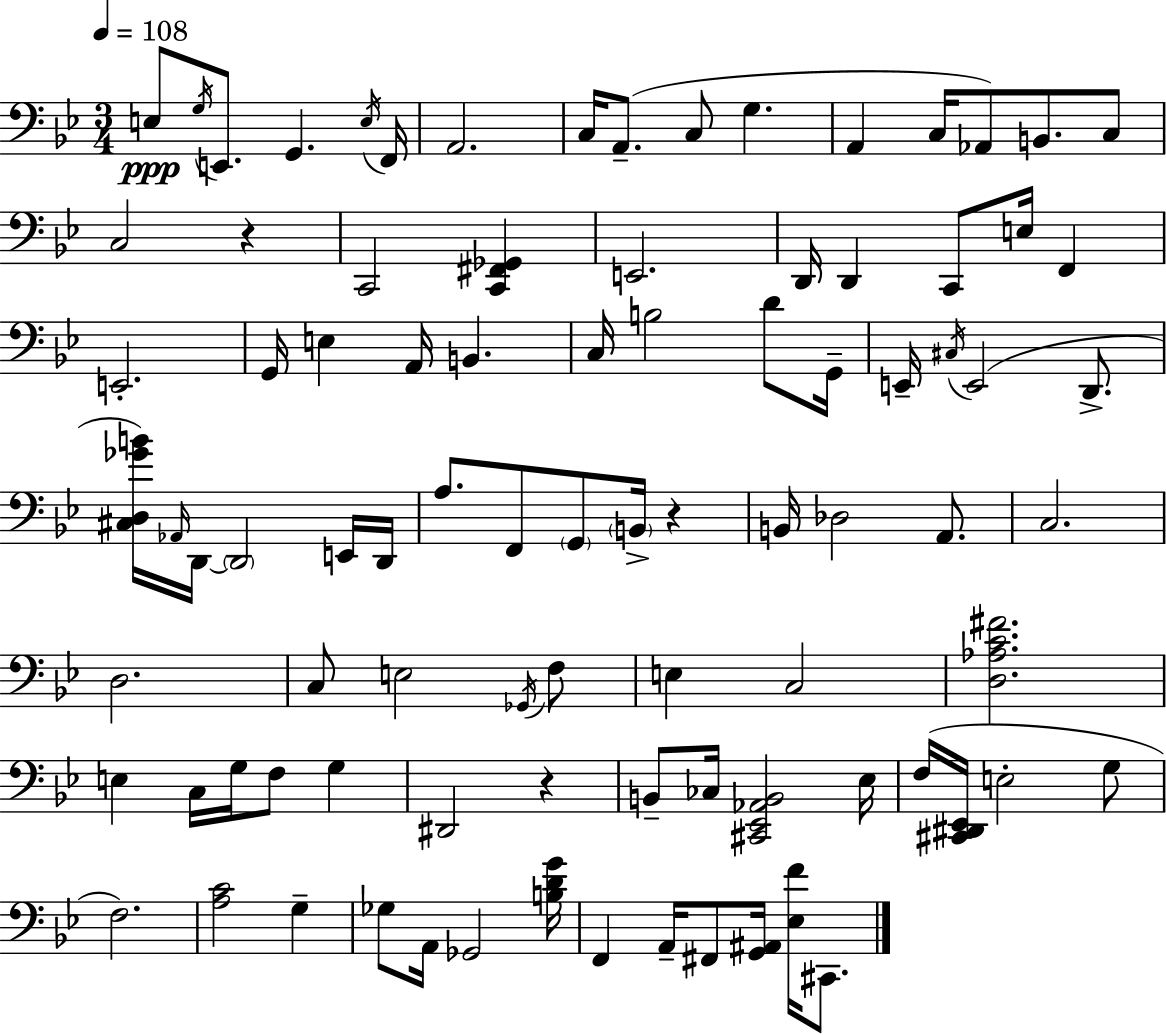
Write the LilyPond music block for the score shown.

{
  \clef bass
  \numericTimeSignature
  \time 3/4
  \key g \minor
  \tempo 4 = 108
  e8\ppp \acciaccatura { g16 } e,8. g,4. \acciaccatura { e16 } f,16 | a,2. | c16 a,8.--( c8 g4. | a,4 c16 aes,8) b,8. c8 | \break c2 r4 | c,2 <c, fis, ges,>4 | e,2. | d,16 d,4 c,8 e16 f,4 | \break e,2.-. | g,16 e4 a,16 b,4. | c16 b2 d'8 g,16-- | e,16-- \acciaccatura { cis16 } e,2( d,8.-> | \break <cis d ges' b'>16) \grace { aes,16 } d,16~ \parenthesize d,2 e,16 d,16 | a8. f,8 \parenthesize g,8 \parenthesize b,16-> r4 | b,16 des2 a,8. | c2. | \break d2. | c8 e2 \acciaccatura { ges,16 } f8 | e4 c2 | <d aes c' fis'>2. | \break e4 c16 g16 f8 g4 | dis,2 r4 | b,8-- ces16 <cis, ees, aes, b,>2 ees16 | f16( <cis, dis, ees,>16 e2-. g8 | \break f2.) | <a c'>2 g4-- | ges8 a,16 ges,2 <b d' g'>16 | f,4 a,16-- fis,8 <g, ais,>16 <ees f'>16 cis,8. | \break \bar "|."
}